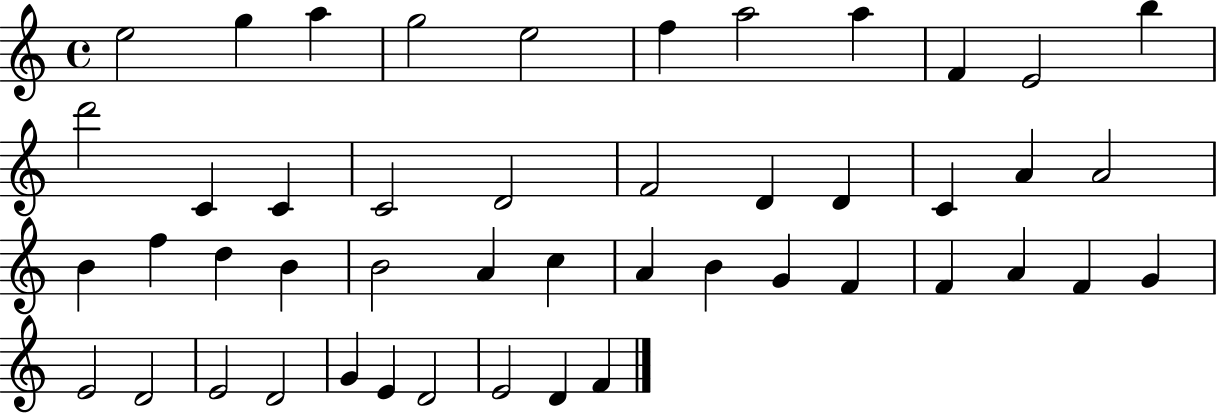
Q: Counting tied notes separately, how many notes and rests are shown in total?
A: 47